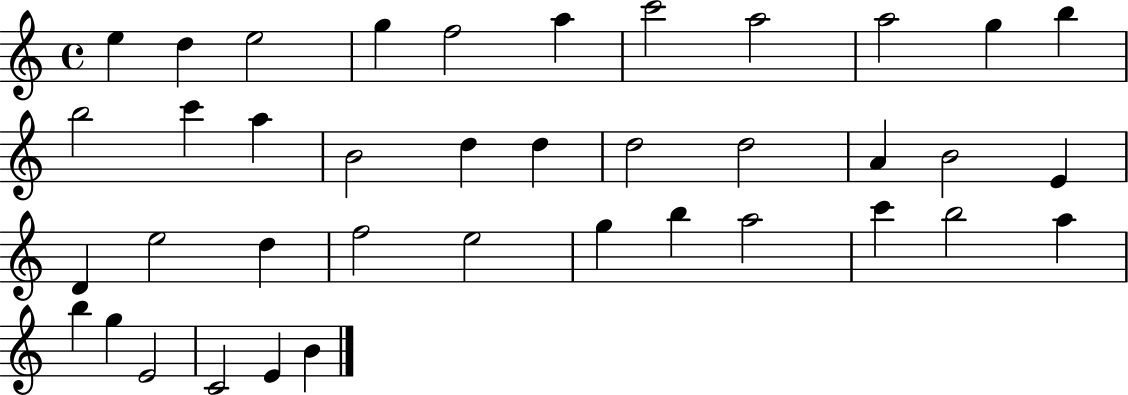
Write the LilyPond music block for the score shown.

{
  \clef treble
  \time 4/4
  \defaultTimeSignature
  \key c \major
  e''4 d''4 e''2 | g''4 f''2 a''4 | c'''2 a''2 | a''2 g''4 b''4 | \break b''2 c'''4 a''4 | b'2 d''4 d''4 | d''2 d''2 | a'4 b'2 e'4 | \break d'4 e''2 d''4 | f''2 e''2 | g''4 b''4 a''2 | c'''4 b''2 a''4 | \break b''4 g''4 e'2 | c'2 e'4 b'4 | \bar "|."
}